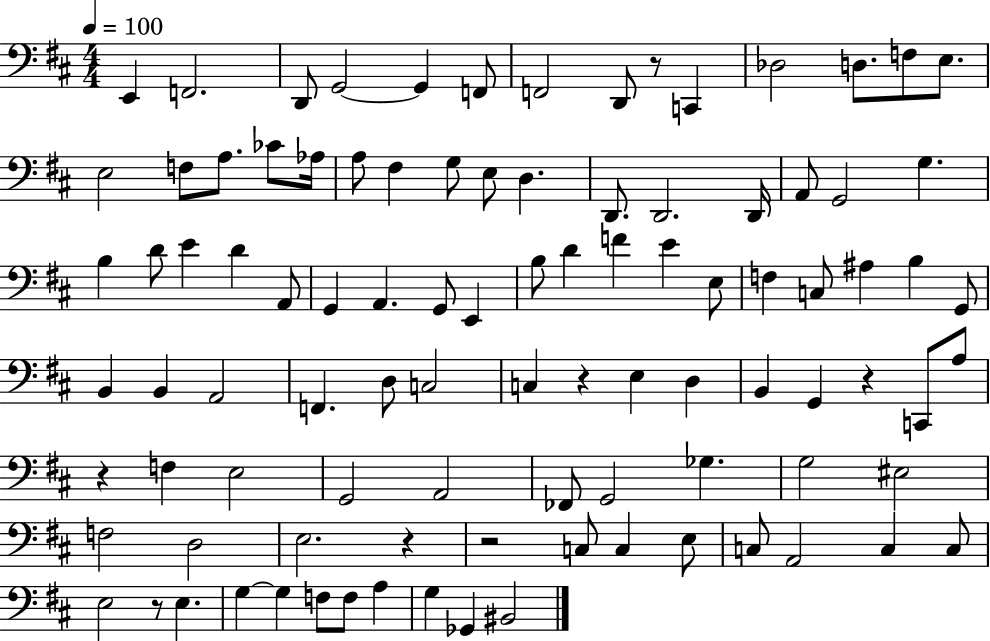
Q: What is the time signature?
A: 4/4